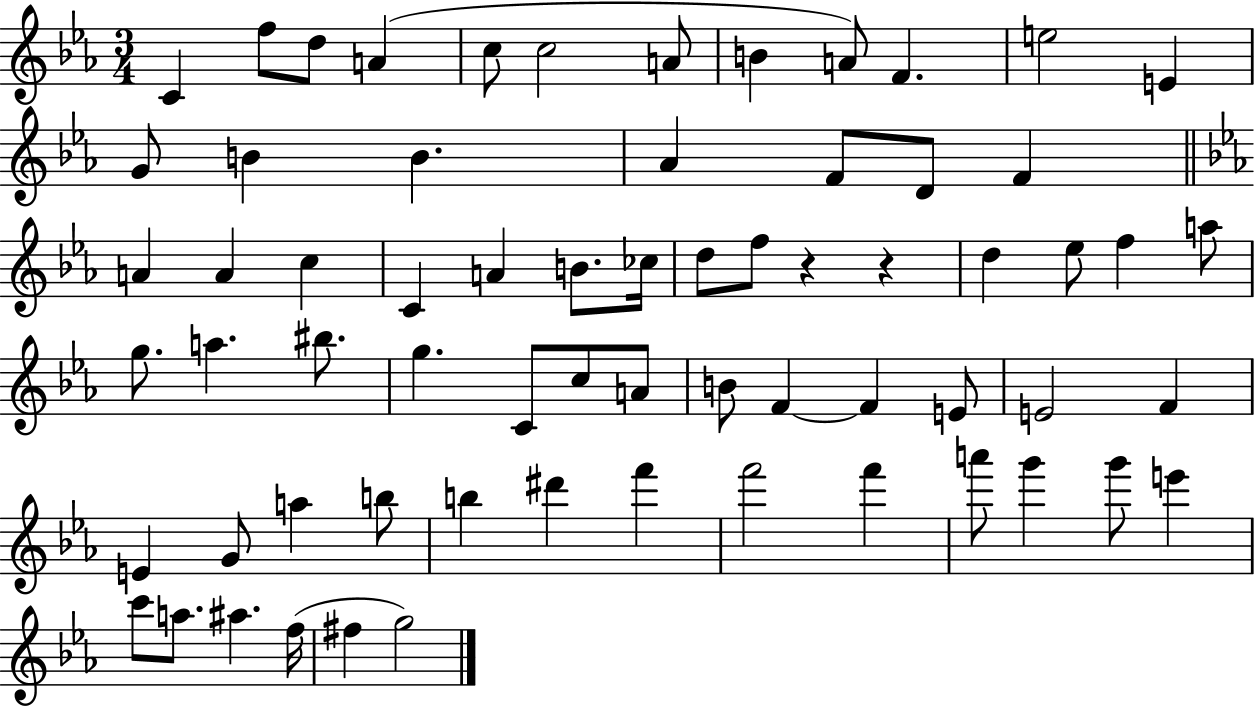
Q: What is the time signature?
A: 3/4